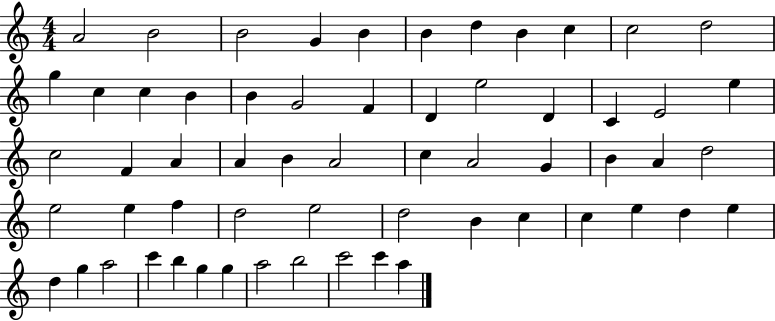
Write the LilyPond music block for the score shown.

{
  \clef treble
  \numericTimeSignature
  \time 4/4
  \key c \major
  a'2 b'2 | b'2 g'4 b'4 | b'4 d''4 b'4 c''4 | c''2 d''2 | \break g''4 c''4 c''4 b'4 | b'4 g'2 f'4 | d'4 e''2 d'4 | c'4 e'2 e''4 | \break c''2 f'4 a'4 | a'4 b'4 a'2 | c''4 a'2 g'4 | b'4 a'4 d''2 | \break e''2 e''4 f''4 | d''2 e''2 | d''2 b'4 c''4 | c''4 e''4 d''4 e''4 | \break d''4 g''4 a''2 | c'''4 b''4 g''4 g''4 | a''2 b''2 | c'''2 c'''4 a''4 | \break \bar "|."
}